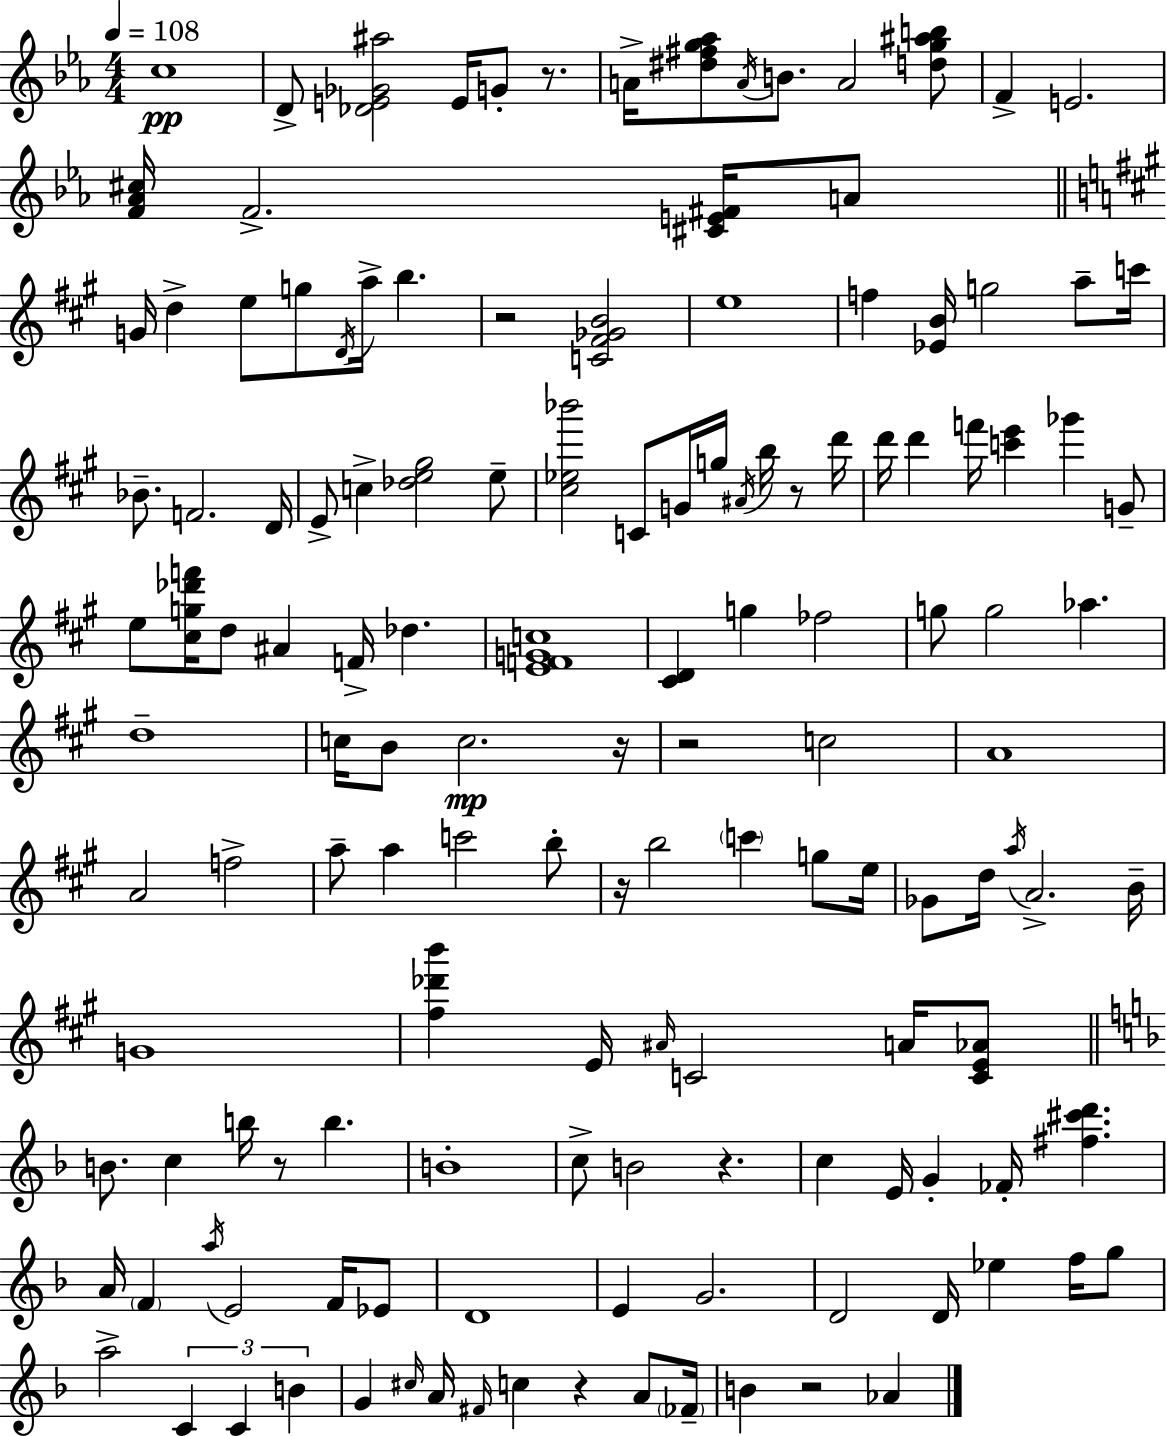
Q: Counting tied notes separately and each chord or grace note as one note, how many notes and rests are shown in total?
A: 141